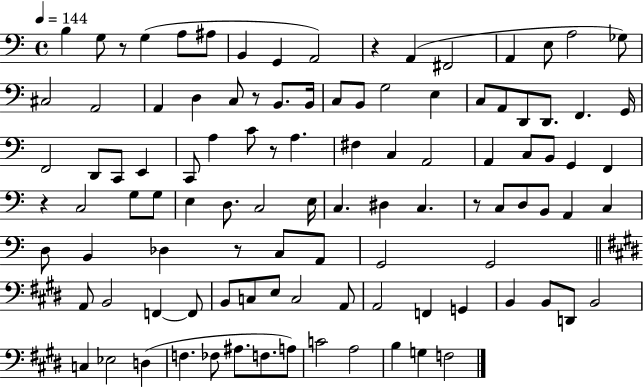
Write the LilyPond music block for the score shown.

{
  \clef bass
  \time 4/4
  \defaultTimeSignature
  \key c \major
  \tempo 4 = 144
  b4 g8 r8 g4( a8 ais8 | b,4 g,4 a,2) | r4 a,4( fis,2 | a,4 e8 a2 ges8) | \break cis2 a,2 | a,4 d4 c8 r8 b,8. b,16 | c8 b,8 g2 e4 | c8 a,8 d,8 d,8. f,4. g,16 | \break f,2 d,8 c,8 e,4 | c,8 a4 c'8 r8 a4. | fis4 c4 a,2 | a,4 c8 b,8 g,4 f,4 | \break r4 c2 g8 g8 | e4 d8. c2 e16 | c4. dis4 c4. | r8 c8 d8 b,8 a,4 c4 | \break d8 b,4 des4 r8 c8 a,8 | g,2 g,2 | \bar "||" \break \key e \major a,8 b,2 f,4~ f,8 | b,8 c8 e8 c2 a,8 | a,2 f,4 g,4 | b,4 b,8 d,8 b,2 | \break c4 ees2 d4( | f4. fes8 ais8. f8. a8) | c'2 a2 | b4 g4 f2 | \break \bar "|."
}